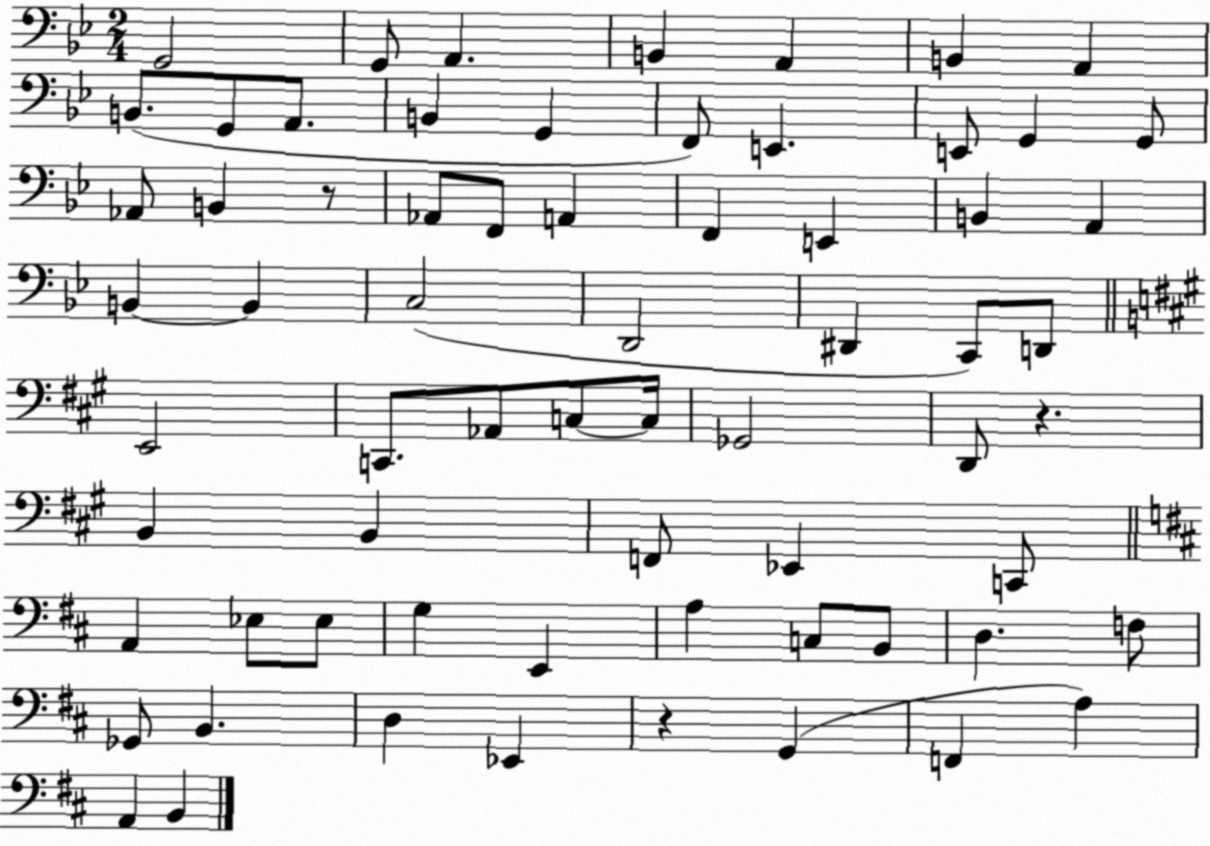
X:1
T:
M:2/4
L:1/8
K:Bb clef=bass
G,,4 | G,, A,,3 | =B,,2 A,,2 | =B,,2 A,,2 |
(=B,,3/2 G,, A,,3/2 | =B,,2 G,,2 | F,,) =E,,3 | =E,, G,,2 G,, |
_A,, =B,,2 z | _A,, F,, =A,,2 | F,,2 =E,,2 | =B,,2 A,,2 |
=B,,2- =B,,2 | (C,4 | D,,4 | ^D,,2 C,,) =D,, ||
K:A clef=bass
E,,4 | =C,,3/2 _A,, =C,- =C,/2 | _G,,4 | D,, z3 |
B,,2 B,,2 | =F,, _E,,2 =C,, ||
K:D clef=bass
A,,2 _E, _E, | G,2 E,,2 | A,2 =C, B,, | D,3 =F, |
_G,, B,,3 | D,2 _E,,2 | z2 (G,,2 | =F,,2 A,2) |
A,,2 B,,2 |]